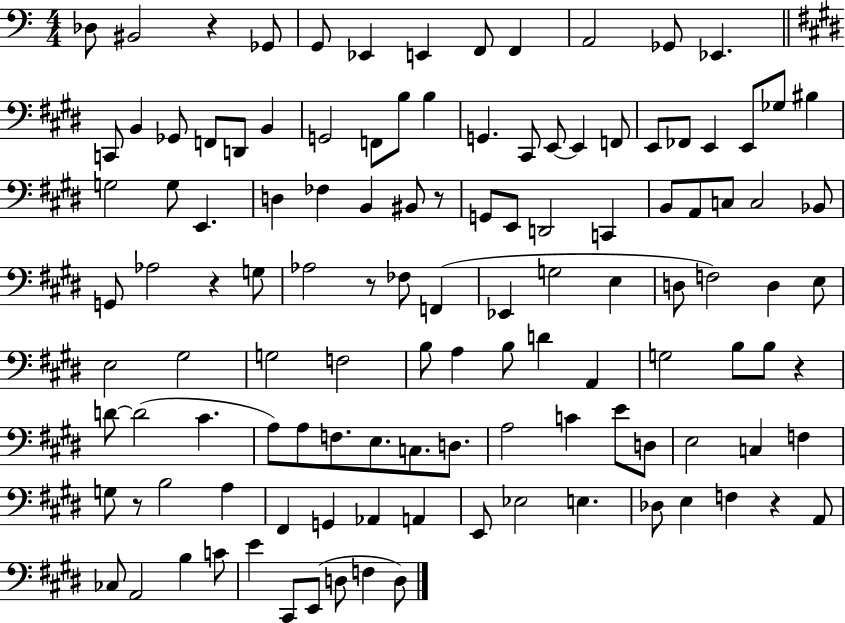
Db3/e B#2/h R/q Gb2/e G2/e Eb2/q E2/q F2/e F2/q A2/h Gb2/e Eb2/q. C2/e B2/q Gb2/e F2/e D2/e B2/q G2/h F2/e B3/e B3/q G2/q. C#2/e E2/e E2/q F2/e E2/e Fb2/e E2/q E2/e Gb3/e B#3/q G3/h G3/e E2/q. D3/q Fb3/q B2/q B#2/e R/e G2/e E2/e D2/h C2/q B2/e A2/e C3/e C3/h Bb2/e G2/e Ab3/h R/q G3/e Ab3/h R/e Fb3/e F2/q Eb2/q G3/h E3/q D3/e F3/h D3/q E3/e E3/h G#3/h G3/h F3/h B3/e A3/q B3/e D4/q A2/q G3/h B3/e B3/e R/q D4/e D4/h C#4/q. A3/e A3/e F3/e. E3/e. C3/e. D3/e. A3/h C4/q E4/e D3/e E3/h C3/q F3/q G3/e R/e B3/h A3/q F#2/q G2/q Ab2/q A2/q E2/e Eb3/h E3/q. Db3/e E3/q F3/q R/q A2/e Cb3/e A2/h B3/q C4/e E4/q C#2/e E2/e D3/e F3/q D3/e